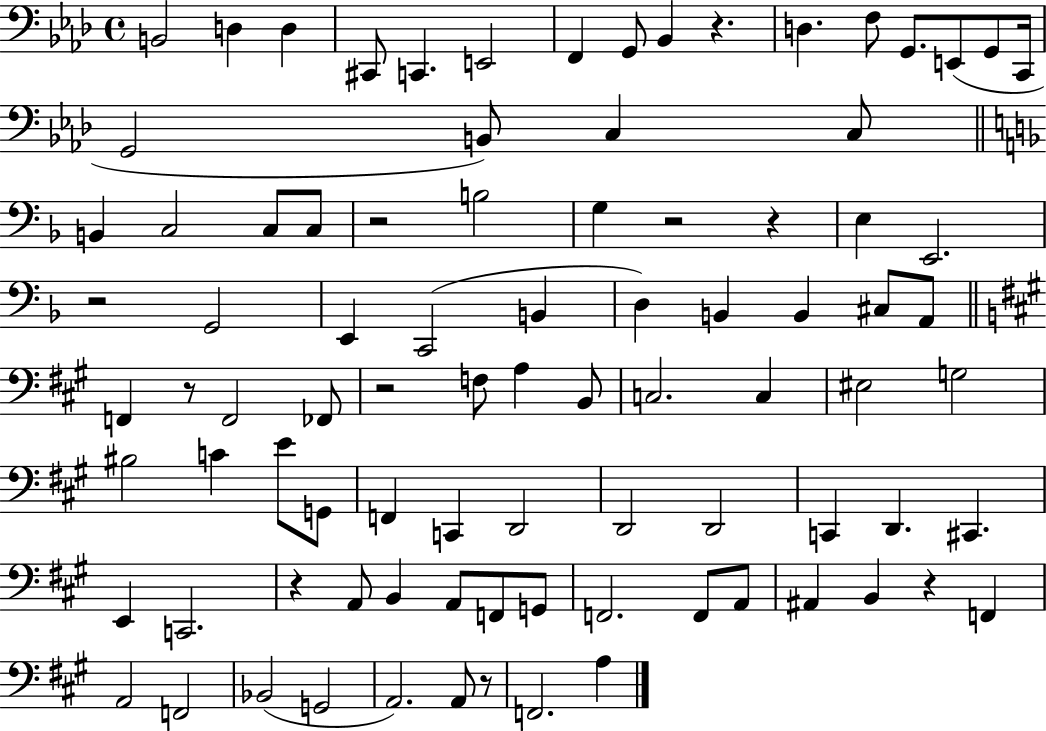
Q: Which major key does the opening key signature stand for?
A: Ab major